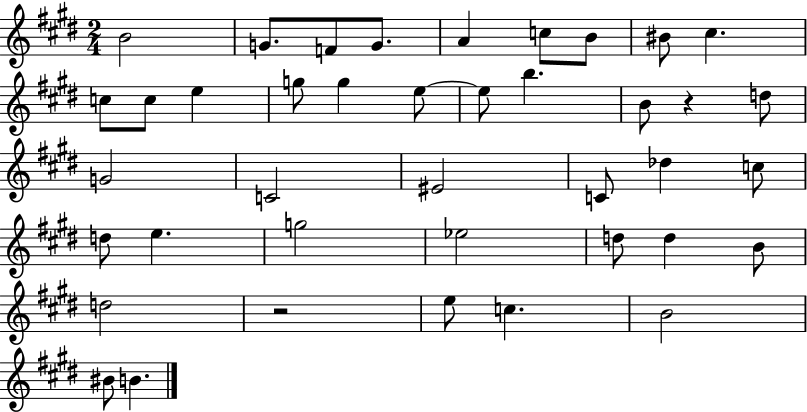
B4/h G4/e. F4/e G4/e. A4/q C5/e B4/e B#4/e C#5/q. C5/e C5/e E5/q G5/e G5/q E5/e E5/e B5/q. B4/e R/q D5/e G4/h C4/h E#4/h C4/e Db5/q C5/e D5/e E5/q. G5/h Eb5/h D5/e D5/q B4/e D5/h R/h E5/e C5/q. B4/h B#4/e B4/q.